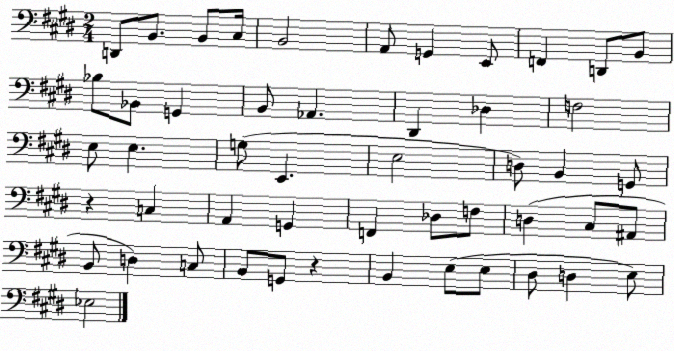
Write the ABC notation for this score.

X:1
T:
M:2/4
L:1/8
K:E clef=bass
=D,, B,,3/2 B,, C,/2 | B,,4 | A,, =G,,2 E,, | =F,,2 =D,, B,, |
_B, _B,, =G,,2 | B,, _A,,3 | D,,2 _D,2 | =F,4 |
E, E,3 | (=G, E,,3 | E,4 | =D,) B,,2 =G,, |
z2 =C,2 | A,,2 =G,,2 | =F,,2 _D, =F, | (=D,2 C, ^A,, |
B,, =D,2) =C, | B,, =G,, z2 | B,,2 (E, E, | D, =D,2 E,) |
_E,4 |]